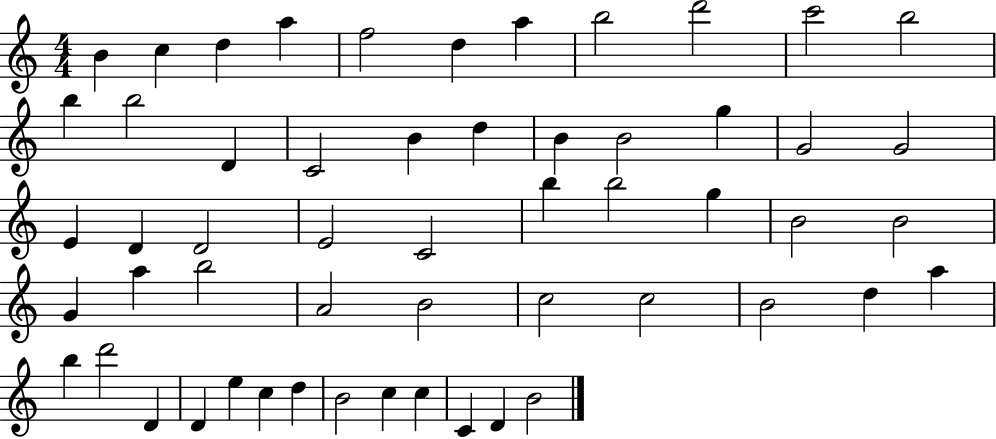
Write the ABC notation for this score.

X:1
T:
M:4/4
L:1/8
K:C
B2 c2 d2 a2 | f4 d2 a2 | b4 d'4 | c'4 b4 |
b2 b4 D2 | C4 B2 d2 | B2 B4 g2 | G4 G4 |
E2 D2 D4 | E4 C4 | b2 b4 g2 | B4 B4 |
G2 a2 b4 | A4 B4 | c4 c4 | B4 d2 a2 |
b2 d'4 D2 | D2 e2 c2 d2 | B4 c2 c2 | C2 D2 B4 |]